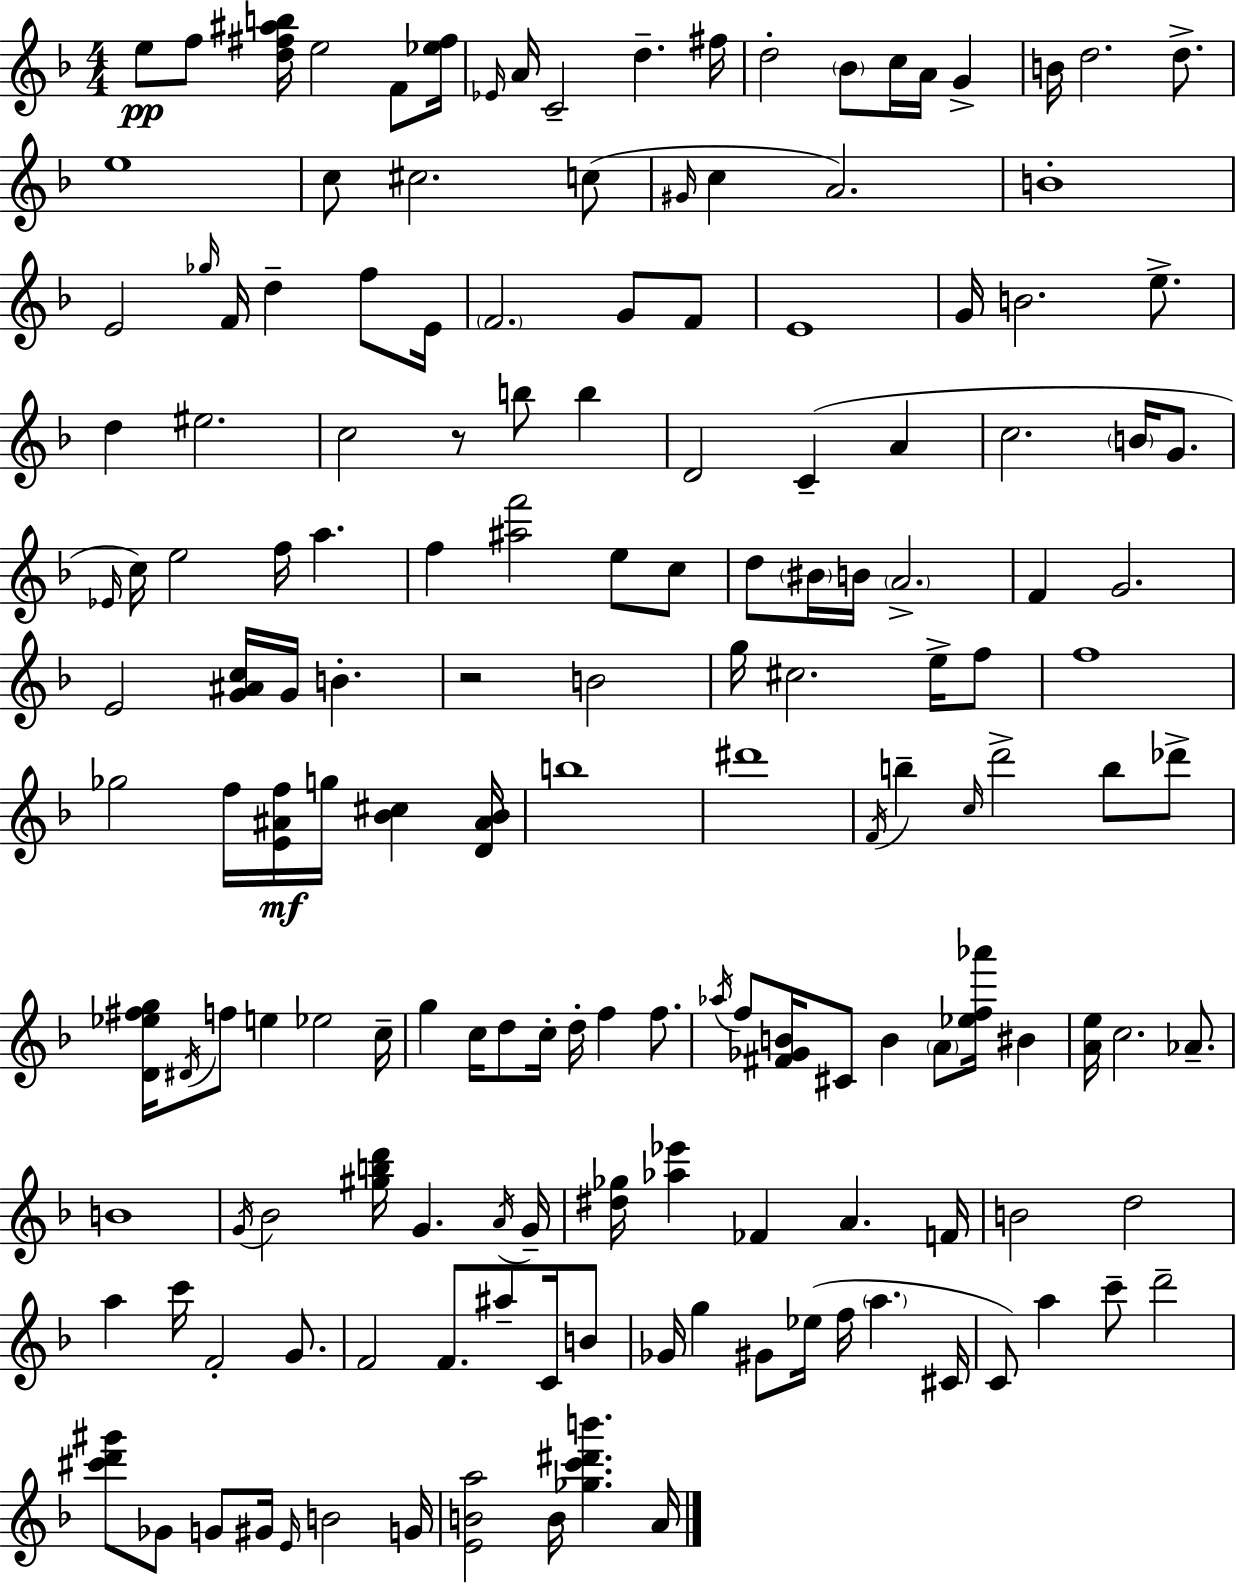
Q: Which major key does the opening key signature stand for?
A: F major